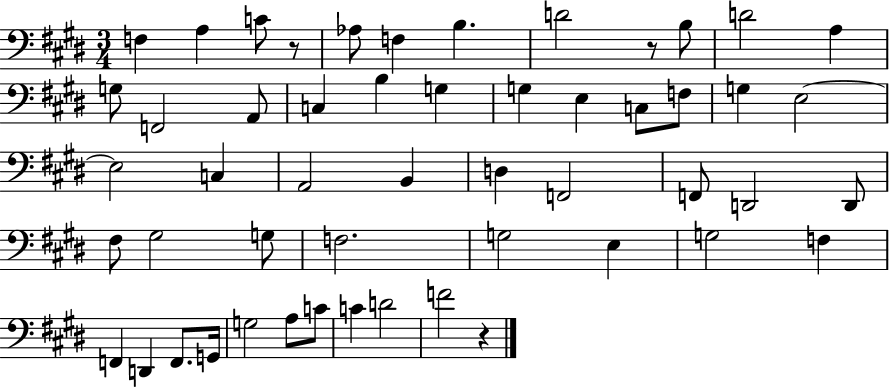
F3/q A3/q C4/e R/e Ab3/e F3/q B3/q. D4/h R/e B3/e D4/h A3/q G3/e F2/h A2/e C3/q B3/q G3/q G3/q E3/q C3/e F3/e G3/q E3/h E3/h C3/q A2/h B2/q D3/q F2/h F2/e D2/h D2/e F#3/e G#3/h G3/e F3/h. G3/h E3/q G3/h F3/q F2/q D2/q F2/e. G2/s G3/h A3/e C4/e C4/q D4/h F4/h R/q